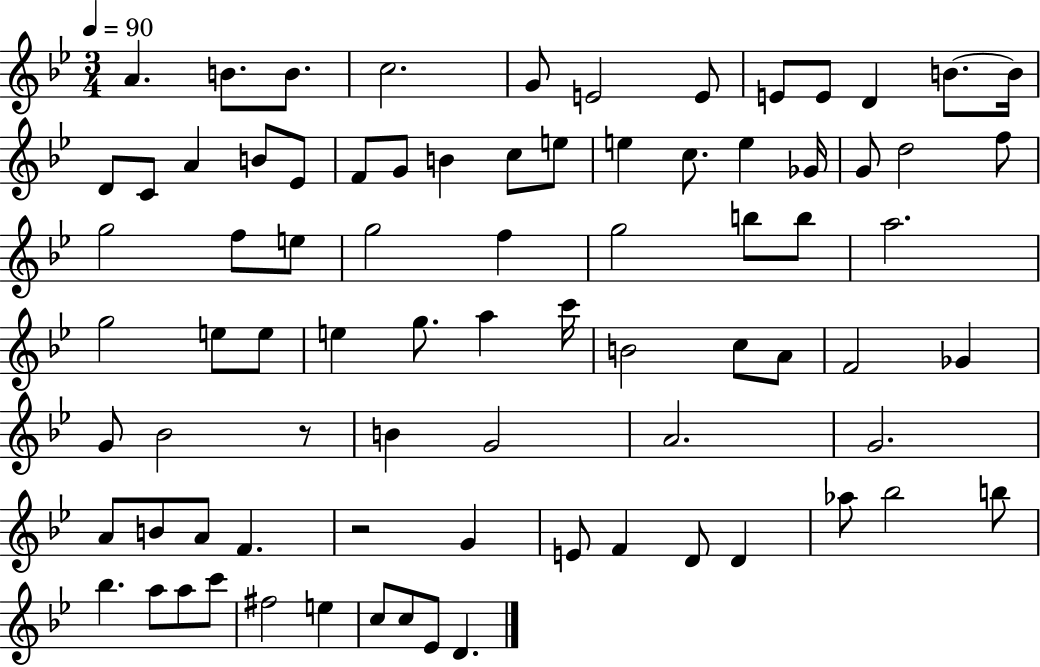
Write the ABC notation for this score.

X:1
T:
M:3/4
L:1/8
Q:1/4=90
K:Bb
A3 =B3/2 =B3/2 | c6 | G =E4 =E | =E =E D2 =B3/2- =B/2 |
D C A2 =B E | F G =B2 c =e | =e2 c3/2 =e2 _G/2 | G d4 f |
g4 f =e | g4 f2 | g4 =b =b | a6 |
g4 =e =e | =e2 g3/2 a2 c'/2 | =B4 c A | F4 _G2 |
G B4 z | =B2 G4 | A6 | G6 |
A =B A F3 | z4 G2 | =E F2 D D2 | _a b4 =b |
b3 a a c' | ^f4 =e2 | c c E D3 |]